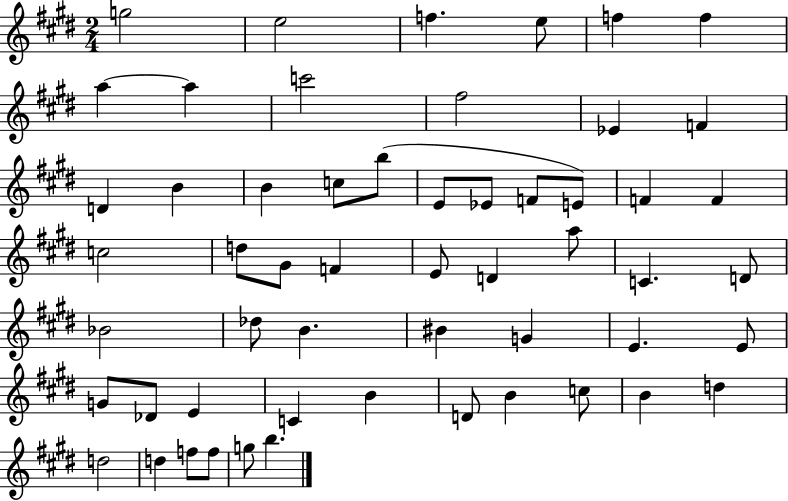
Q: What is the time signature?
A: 2/4